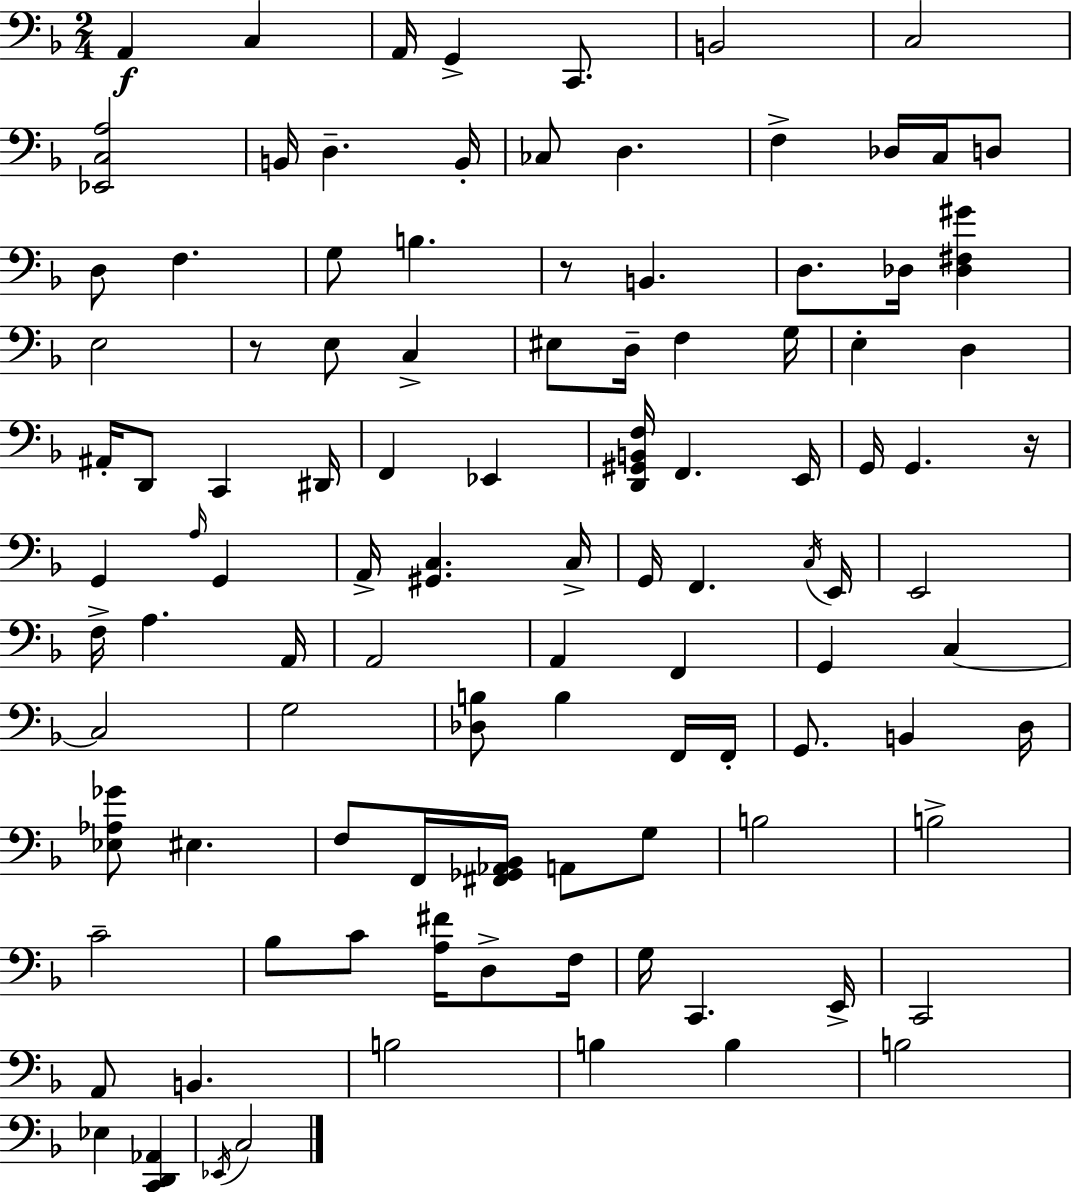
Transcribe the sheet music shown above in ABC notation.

X:1
T:
M:2/4
L:1/8
K:Dm clef=bass
!f!A,,2 C,2 | A,,/2 !accent!G,,2 C,,3/2 | =B,,4 | C,4 |
[_E,,C,A,]4 | =B,,/2 !tenuto!D,3 .=B,,/2 | _C, D,3 | !accent!F,2 _D,/2 C,/2 =D, |
D, F,3 | G, =B,3 | z =B,,3 | D,3/2 _D,/2 [_D,^F,^G]2 |
E,4 | z E, !accent!C,2 | ^E, !tenuto!D,/2 F,2 G,/2 | .E,2 D,2 |
.^A,,/2 D,, C,,2 ^D,,/2 | F,,2 _E,,2 | [D,,^G,,=B,,F,]/2 F,,3 E,,/2 | G,,/2 G,,3 z/2 |
G,,2 {A,/2} G,,2 | !accent!A,,/2 [^G,,C,]3 !accent!C,/2 | G,,/2 F,,3 {/C,/2} E,,/2 | E,,4 |
!accent!F,/2 A,3 A,,/2 | A,,4 | A,,2 F,,2 | G,,2 C,2- |
C,4 | G,4 | [_D,=B,] =B,2 F,,/2 .F,,/2 | G,,3/2 =B,,2 D,/2 |
[_E,_A,_G] ^E,3 | F, F,,/2 [^F,,_G,,_A,,B,,]/2 =A,, =G, | =B,4 | !accent!=B,4 |
!tenuto!C4 | B, C [A,^F]/2 !accent!D, =F,/2 | G,/2 C,,3 !accent!E,,/2 | C,,4 |
A,, =B,,3 | =B,4 | =B,2 =B,2 | =B,4 |
_E,2 [C,,D,,_A,,]2 | {/_E,,/2} C,4 |]